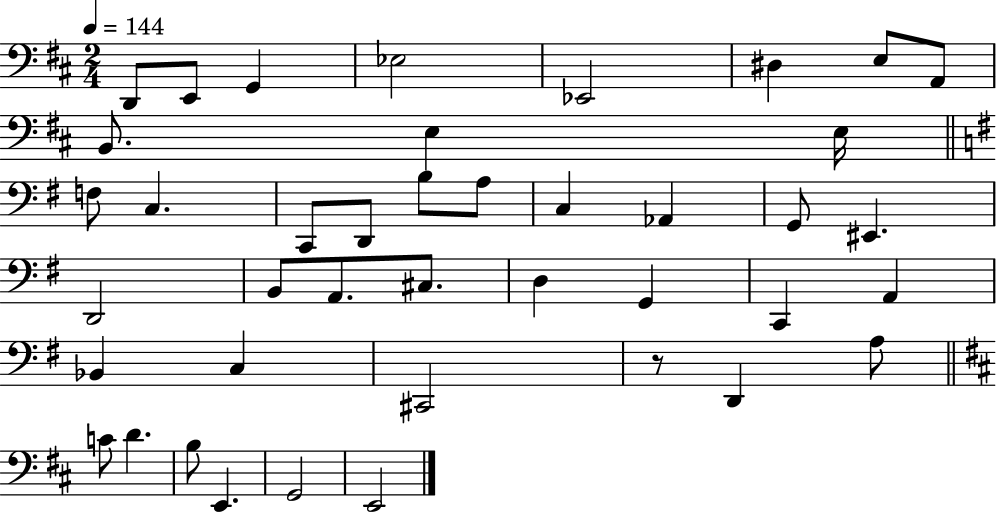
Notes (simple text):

D2/e E2/e G2/q Eb3/h Eb2/h D#3/q E3/e A2/e B2/e. E3/q E3/s F3/e C3/q. C2/e D2/e B3/e A3/e C3/q Ab2/q G2/e E#2/q. D2/h B2/e A2/e. C#3/e. D3/q G2/q C2/q A2/q Bb2/q C3/q C#2/h R/e D2/q A3/e C4/e D4/q. B3/e E2/q. G2/h E2/h